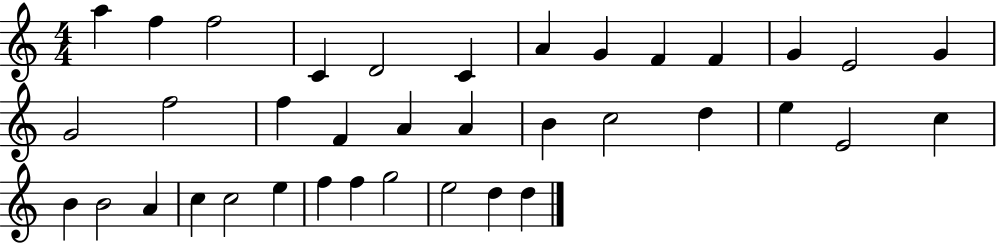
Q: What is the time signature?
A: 4/4